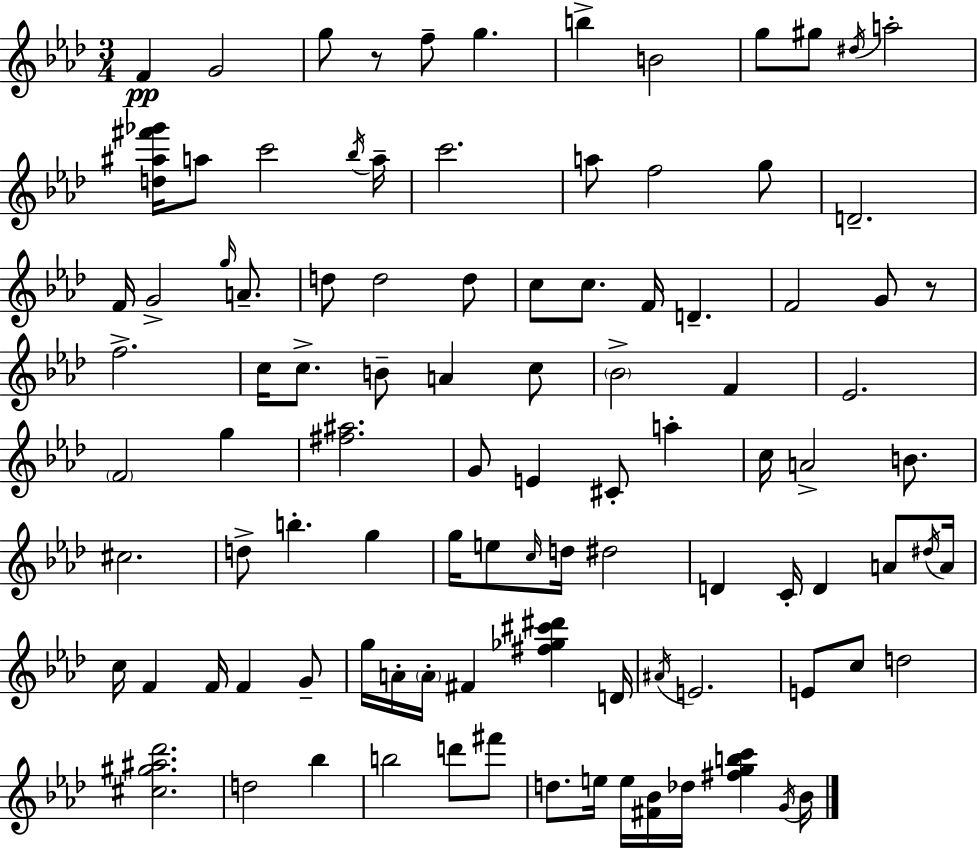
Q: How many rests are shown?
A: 2